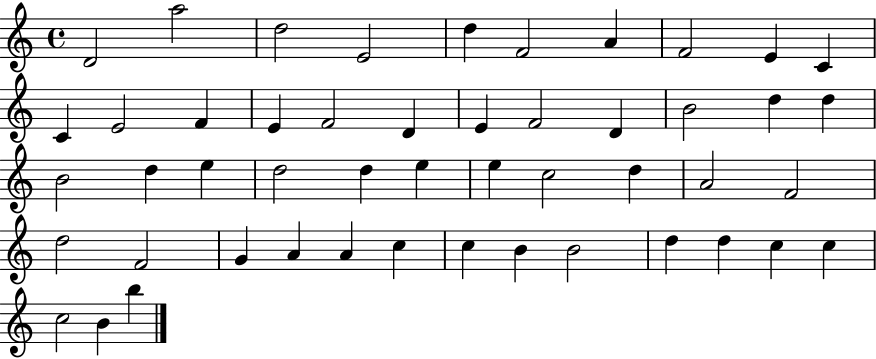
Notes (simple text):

D4/h A5/h D5/h E4/h D5/q F4/h A4/q F4/h E4/q C4/q C4/q E4/h F4/q E4/q F4/h D4/q E4/q F4/h D4/q B4/h D5/q D5/q B4/h D5/q E5/q D5/h D5/q E5/q E5/q C5/h D5/q A4/h F4/h D5/h F4/h G4/q A4/q A4/q C5/q C5/q B4/q B4/h D5/q D5/q C5/q C5/q C5/h B4/q B5/q